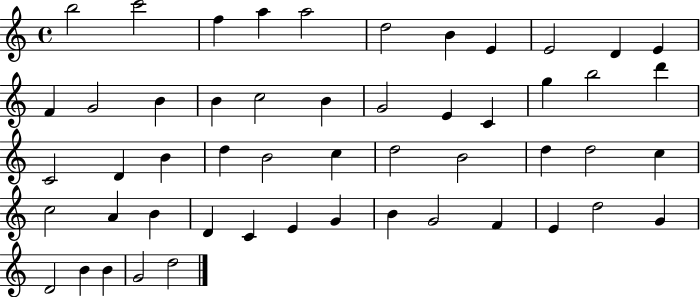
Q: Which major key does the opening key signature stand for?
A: C major